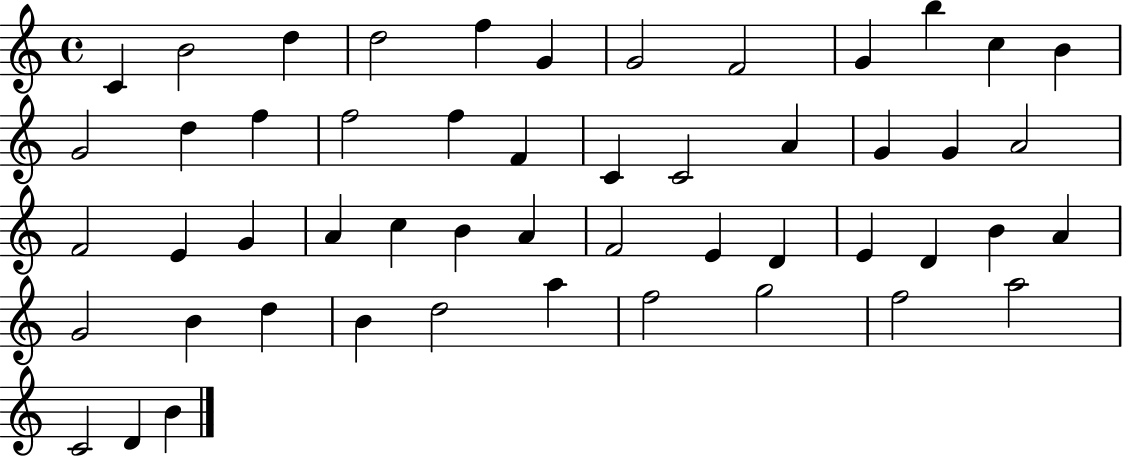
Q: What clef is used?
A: treble